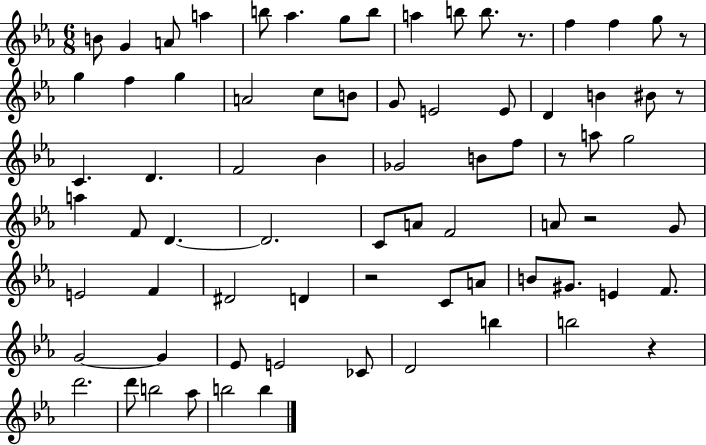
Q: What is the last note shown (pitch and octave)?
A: B5